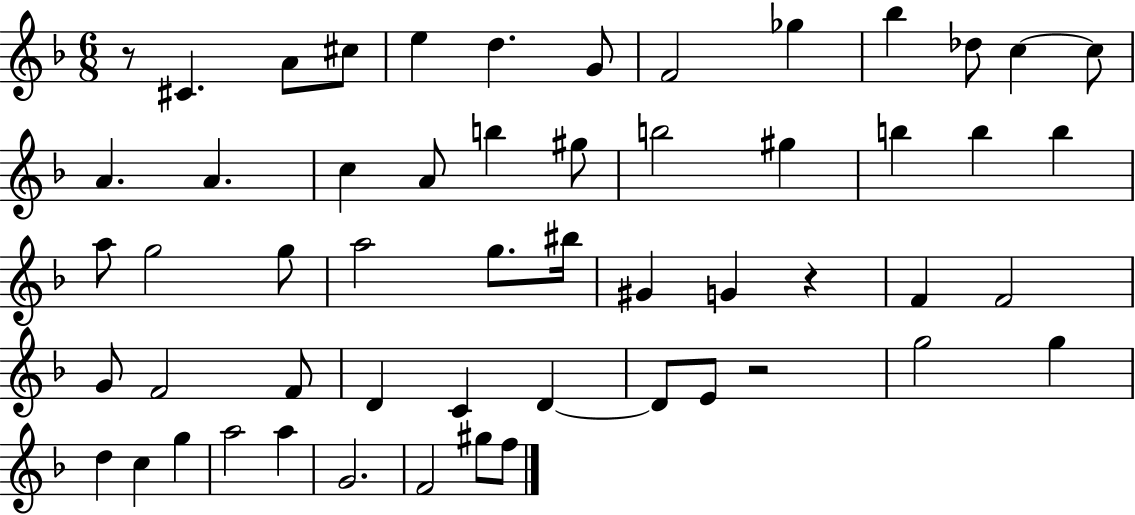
R/e C#4/q. A4/e C#5/e E5/q D5/q. G4/e F4/h Gb5/q Bb5/q Db5/e C5/q C5/e A4/q. A4/q. C5/q A4/e B5/q G#5/e B5/h G#5/q B5/q B5/q B5/q A5/e G5/h G5/e A5/h G5/e. B#5/s G#4/q G4/q R/q F4/q F4/h G4/e F4/h F4/e D4/q C4/q D4/q D4/e E4/e R/h G5/h G5/q D5/q C5/q G5/q A5/h A5/q G4/h. F4/h G#5/e F5/e